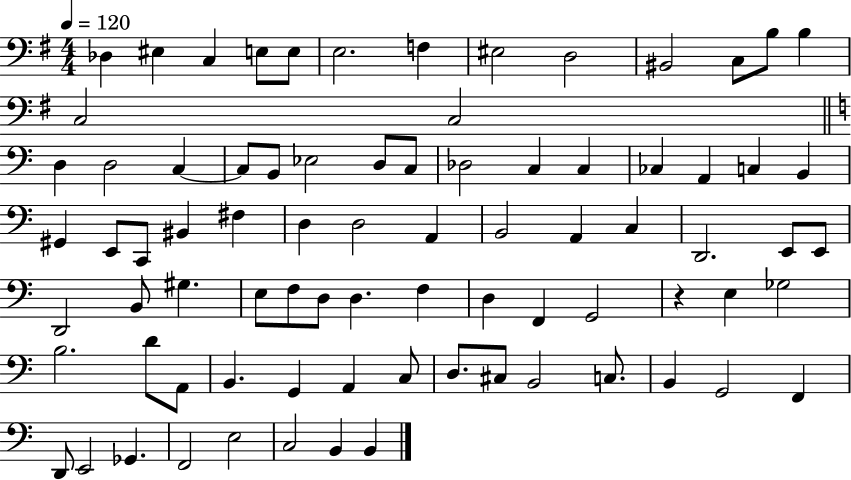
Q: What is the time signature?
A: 4/4